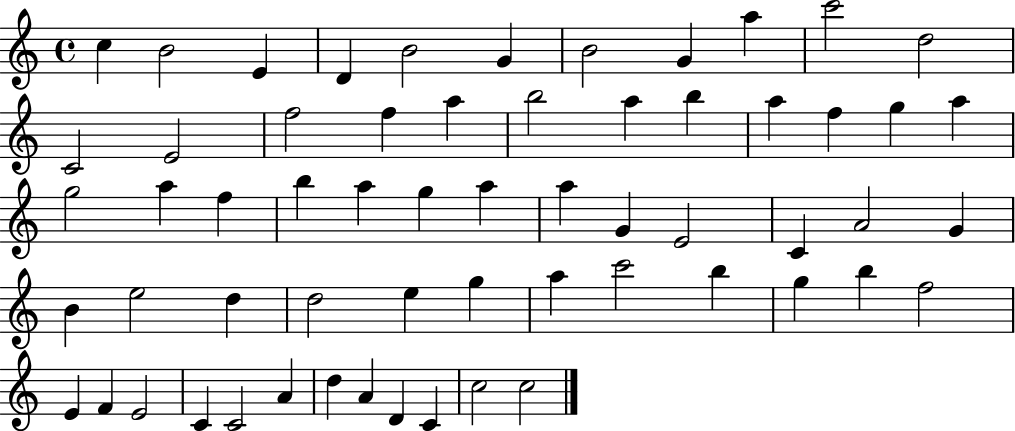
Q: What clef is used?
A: treble